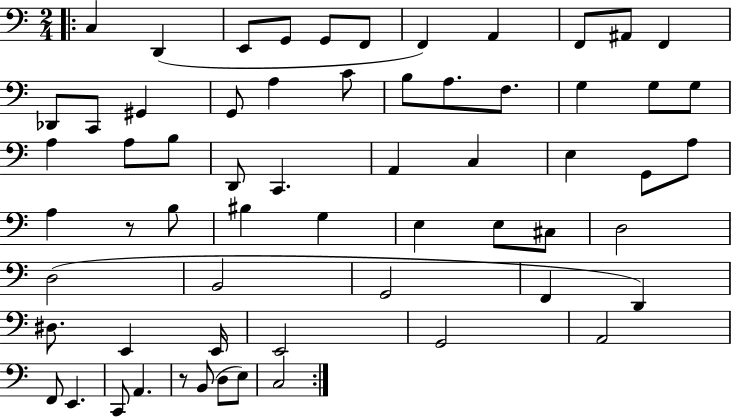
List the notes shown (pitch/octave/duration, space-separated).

C3/q D2/q E2/e G2/e G2/e F2/e F2/q A2/q F2/e A#2/e F2/q Db2/e C2/e G#2/q G2/e A3/q C4/e B3/e A3/e. F3/e. G3/q G3/e G3/e A3/q A3/e B3/e D2/e C2/q. A2/q C3/q E3/q G2/e A3/e A3/q R/e B3/e B#3/q G3/q E3/q E3/e C#3/e D3/h D3/h B2/h G2/h F2/q D2/q D#3/e. E2/q E2/s E2/h G2/h A2/h F2/e E2/q. C2/e A2/q. R/e B2/e D3/e E3/e C3/h